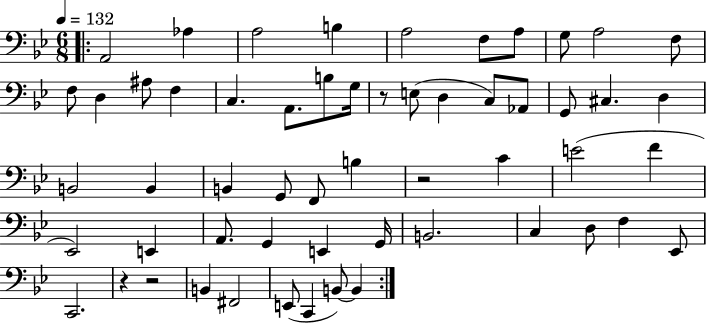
A2/h Ab3/q A3/h B3/q A3/h F3/e A3/e G3/e A3/h F3/e F3/e D3/q A#3/e F3/q C3/q. A2/e. B3/e G3/s R/e E3/e D3/q C3/e Ab2/e G2/e C#3/q. D3/q B2/h B2/q B2/q G2/e F2/e B3/q R/h C4/q E4/h F4/q Eb2/h E2/q A2/e. G2/q E2/q G2/s B2/h. C3/q D3/e F3/q Eb2/e C2/h. R/q R/h B2/q F#2/h E2/e C2/q B2/e B2/q